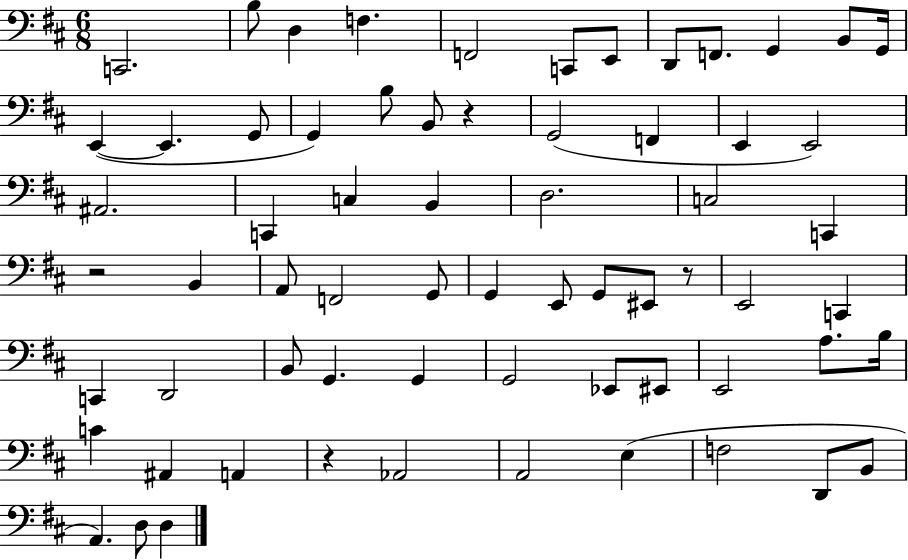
C2/h. B3/e D3/q F3/q. F2/h C2/e E2/e D2/e F2/e. G2/q B2/e G2/s E2/q E2/q. G2/e G2/q B3/e B2/e R/q G2/h F2/q E2/q E2/h A#2/h. C2/q C3/q B2/q D3/h. C3/h C2/q R/h B2/q A2/e F2/h G2/e G2/q E2/e G2/e E#2/e R/e E2/h C2/q C2/q D2/h B2/e G2/q. G2/q G2/h Eb2/e E#2/e E2/h A3/e. B3/s C4/q A#2/q A2/q R/q Ab2/h A2/h E3/q F3/h D2/e B2/e A2/q. D3/e D3/q